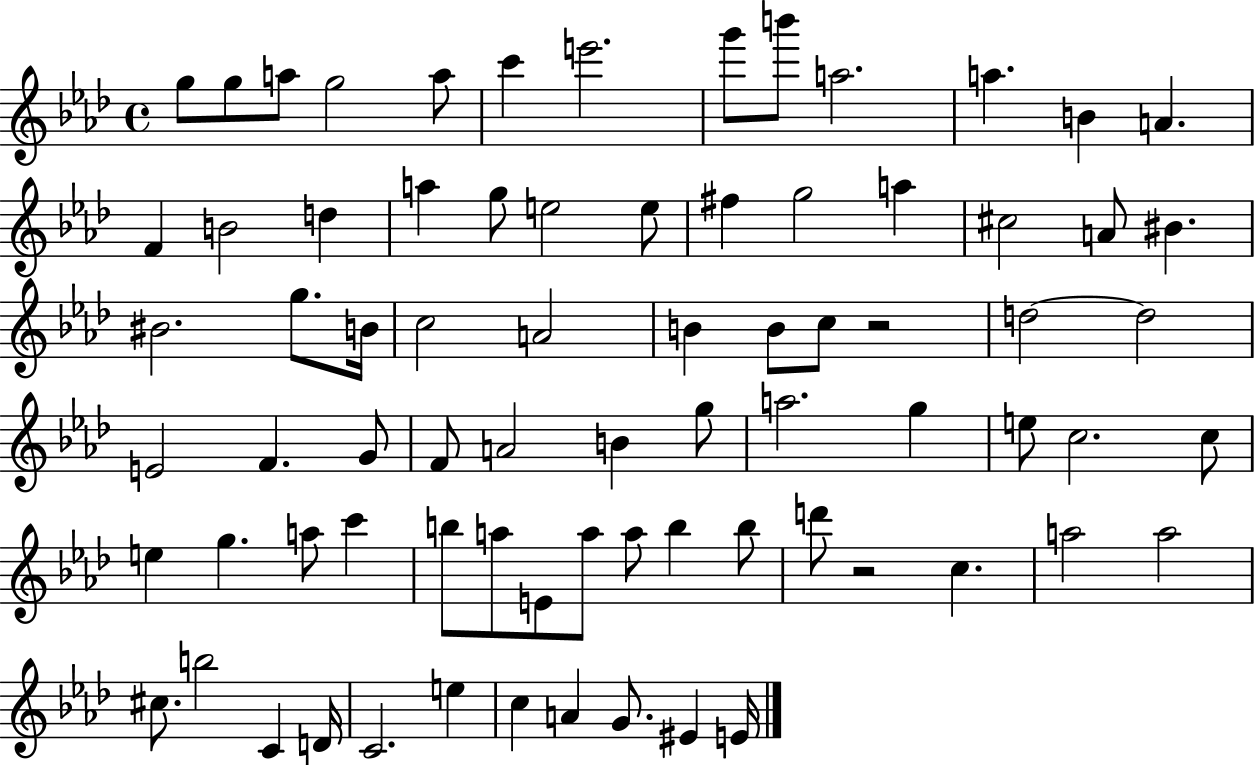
{
  \clef treble
  \time 4/4
  \defaultTimeSignature
  \key aes \major
  g''8 g''8 a''8 g''2 a''8 | c'''4 e'''2. | g'''8 b'''8 a''2. | a''4. b'4 a'4. | \break f'4 b'2 d''4 | a''4 g''8 e''2 e''8 | fis''4 g''2 a''4 | cis''2 a'8 bis'4. | \break bis'2. g''8. b'16 | c''2 a'2 | b'4 b'8 c''8 r2 | d''2~ d''2 | \break e'2 f'4. g'8 | f'8 a'2 b'4 g''8 | a''2. g''4 | e''8 c''2. c''8 | \break e''4 g''4. a''8 c'''4 | b''8 a''8 e'8 a''8 a''8 b''4 b''8 | d'''8 r2 c''4. | a''2 a''2 | \break cis''8. b''2 c'4 d'16 | c'2. e''4 | c''4 a'4 g'8. eis'4 e'16 | \bar "|."
}